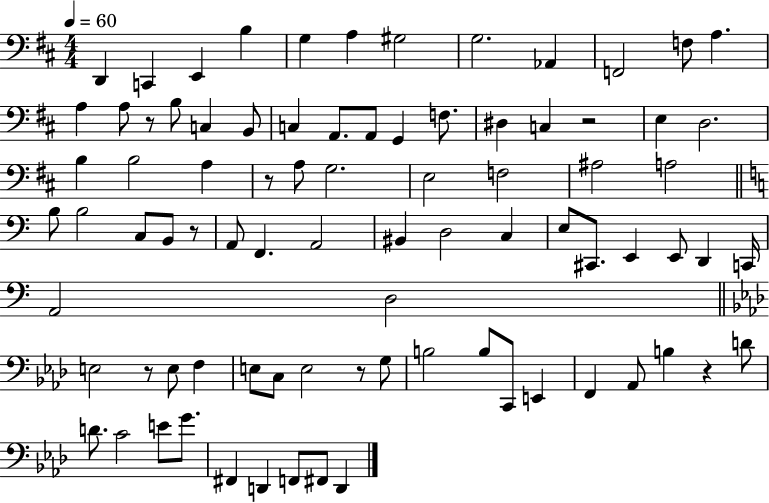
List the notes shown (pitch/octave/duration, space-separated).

D2/q C2/q E2/q B3/q G3/q A3/q G#3/h G3/h. Ab2/q F2/h F3/e A3/q. A3/q A3/e R/e B3/e C3/q B2/e C3/q A2/e. A2/e G2/q F3/e. D#3/q C3/q R/h E3/q D3/h. B3/q B3/h A3/q R/e A3/e G3/h. E3/h F3/h A#3/h A3/h B3/e B3/h C3/e B2/e R/e A2/e F2/q. A2/h B#2/q D3/h C3/q E3/e C#2/e. E2/q E2/e D2/q C2/s A2/h D3/h E3/h R/e E3/e F3/q E3/e C3/e E3/h R/e G3/e B3/h B3/e C2/e E2/q F2/q Ab2/e B3/q R/q D4/e D4/e. C4/h E4/e G4/e. F#2/q D2/q F2/e F#2/e D2/q